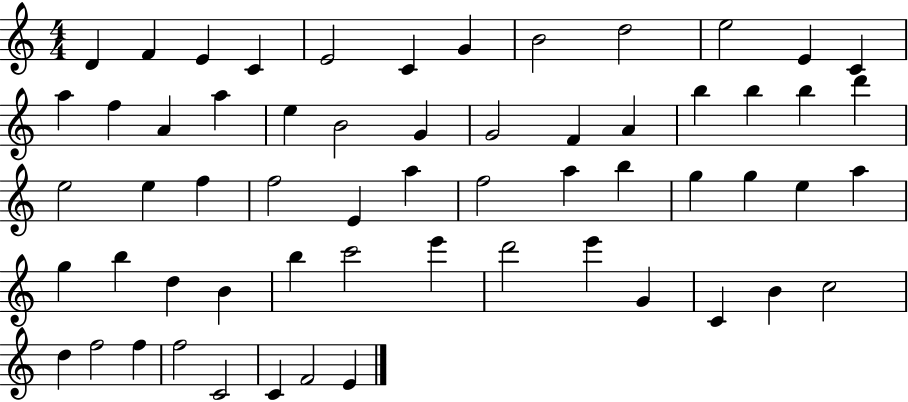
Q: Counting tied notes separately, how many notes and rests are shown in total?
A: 60